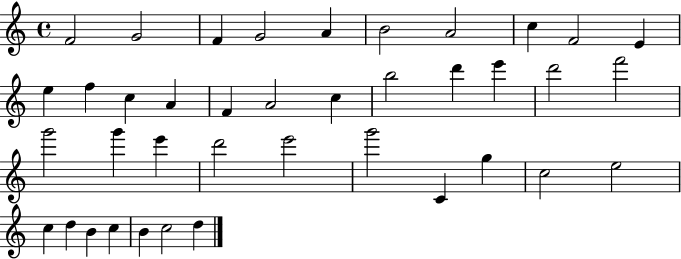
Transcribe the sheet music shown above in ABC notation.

X:1
T:
M:C
L:1/8
K:C
F4 G4 | F2 G4 A2 | B4 A4 | c2 F4 E2 |
e2 f2 c2 A2 | F2 A4 c2 | b4 d'2 e'2 | d'4 f'4 |
g'4 g'2 e'2 | d'4 e'4 | g'4 C2 g2 | c4 e4 |
c2 d2 B2 c2 | B2 c4 d2 |]